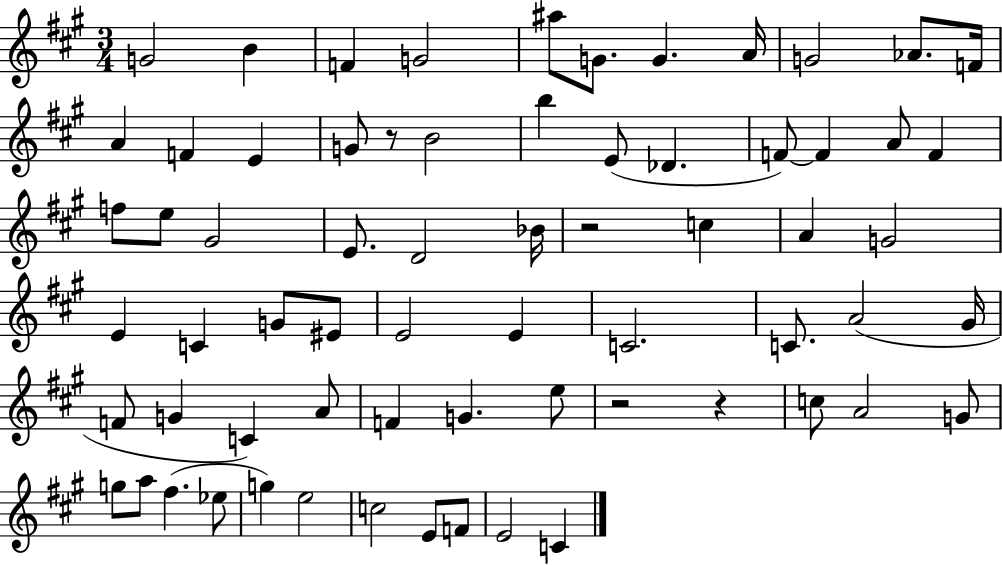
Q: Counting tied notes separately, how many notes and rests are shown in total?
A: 67